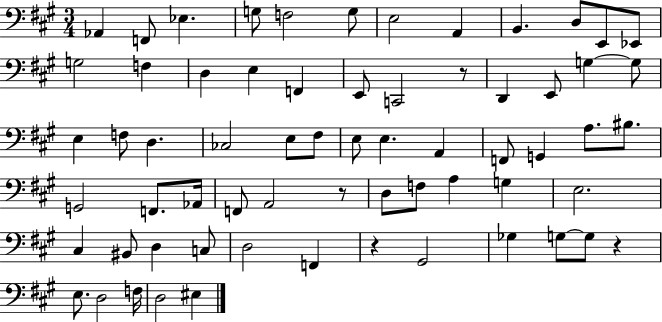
X:1
T:
M:3/4
L:1/8
K:A clef=bass
_A,,2 =F,, _E,3 | =G, =F,4 =G, | E,4 A,,2 | B,,3 D, E,, _E,, |
=G,4 =F,2 | D,2 E,2 =F,,2 | E,, =C,,4 z | D,,2 E,, =G,2- =G, |
E,2 =F, D,3 | _C,4 E, F, | E, E,3 A,,2 | =F,, =G,,2 A,3/2 ^B,3/2 |
=G,,4 =F,,3/2 _A,,/2 | =F,, A,,4 z | D, =F, A,2 =G,2 | E,6 |
C,2 ^B,, D,2 =C, | D,4 =F,,2 | z2 G,,4 | _G,2 =G,- =G, z2 |
E,3/2 D,4 =F,/2 | D,4 ^E,2 |]